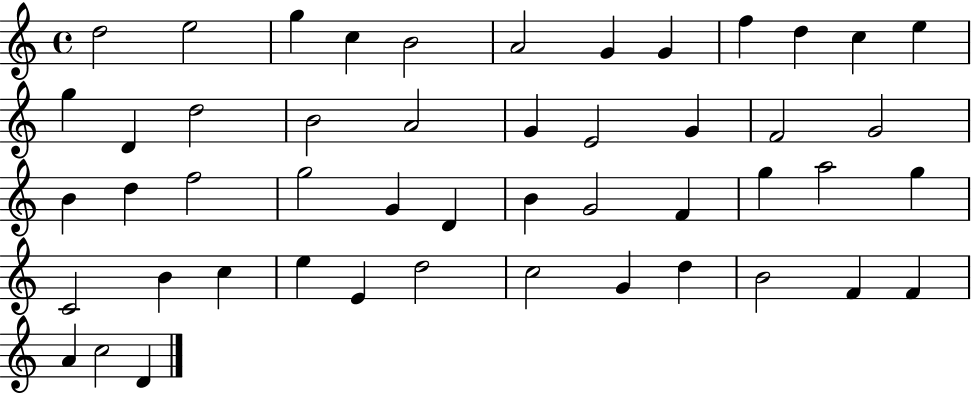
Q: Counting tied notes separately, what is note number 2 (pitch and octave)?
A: E5